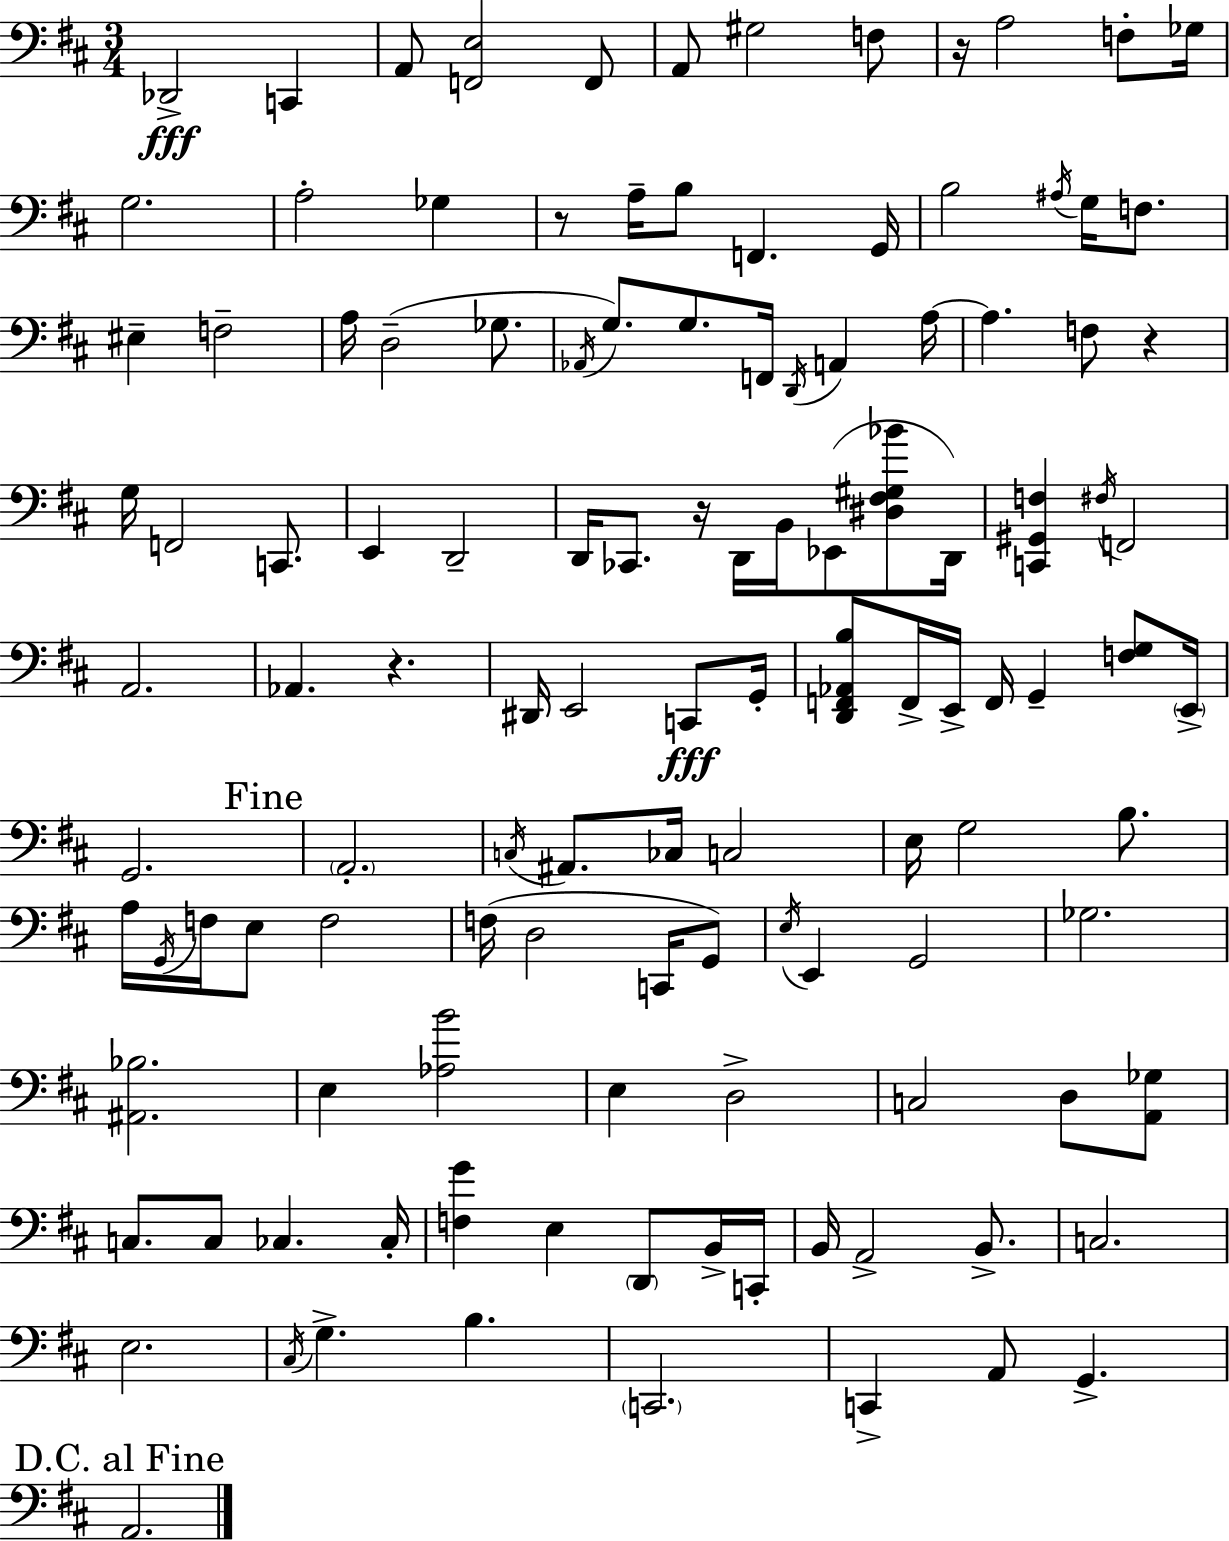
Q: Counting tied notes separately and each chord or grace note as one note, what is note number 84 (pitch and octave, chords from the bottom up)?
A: E2